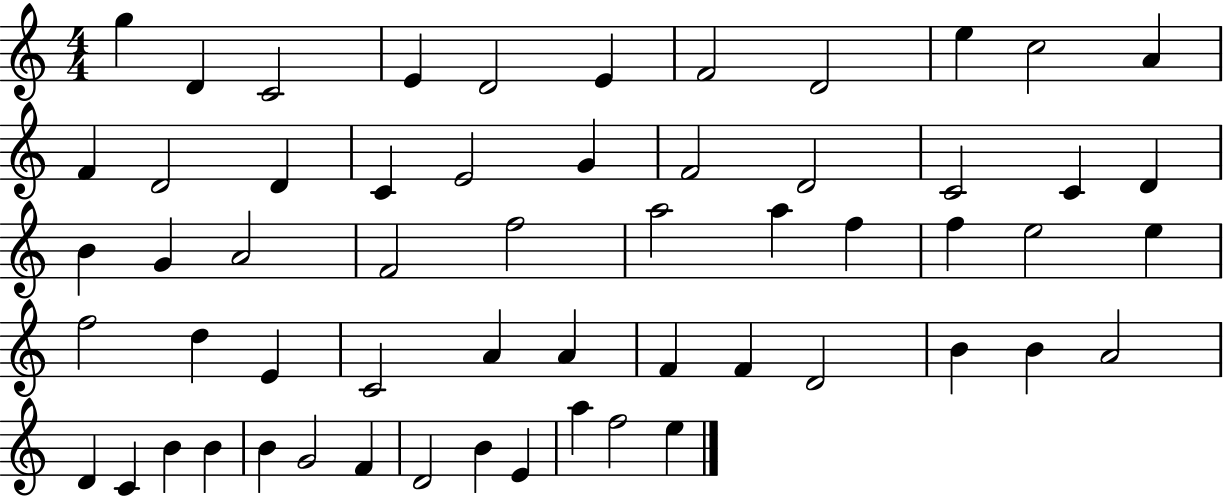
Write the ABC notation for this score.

X:1
T:
M:4/4
L:1/8
K:C
g2 D2 C4 | E2 D4 E2 | F4 D4 | e2 c4 A2 |
F2 D4 D2 | C2 E4 G2 | F4 D4 | C4 C2 D2 |
B2 G2 A4 | F4 f4 | a4 a2 f2 | f2 e4 e2 |
f4 d2 E2 | C4 A2 A2 | F2 F2 D4 | B2 B2 A4 |
D2 C2 B2 B2 | B2 G4 F2 | D4 B2 E2 | a2 f4 e2 |]